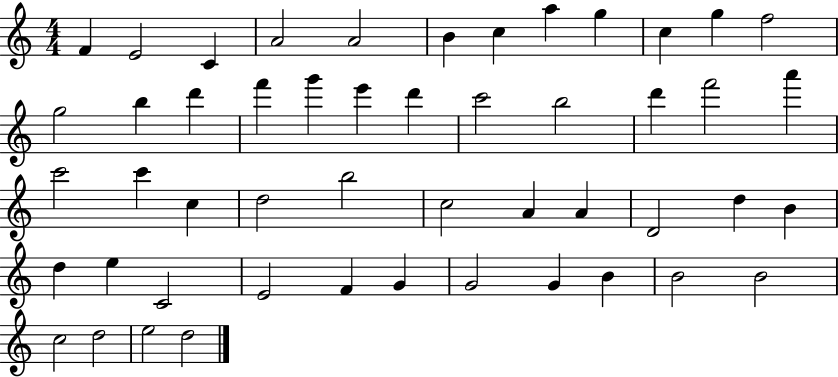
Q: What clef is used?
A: treble